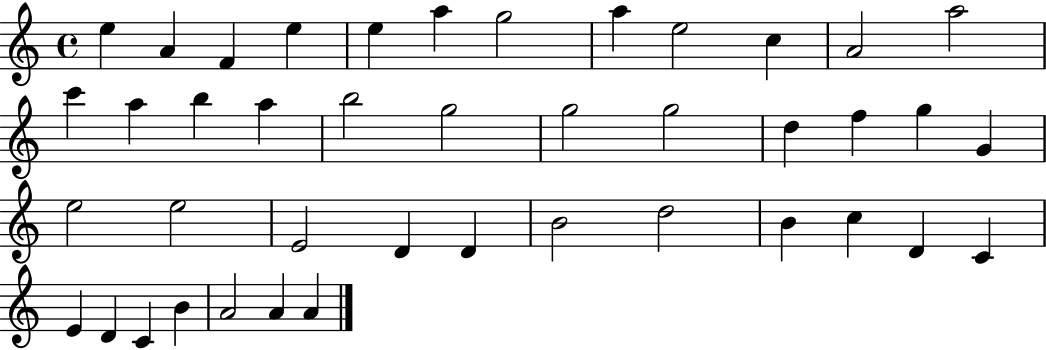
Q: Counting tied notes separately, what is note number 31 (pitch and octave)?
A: D5